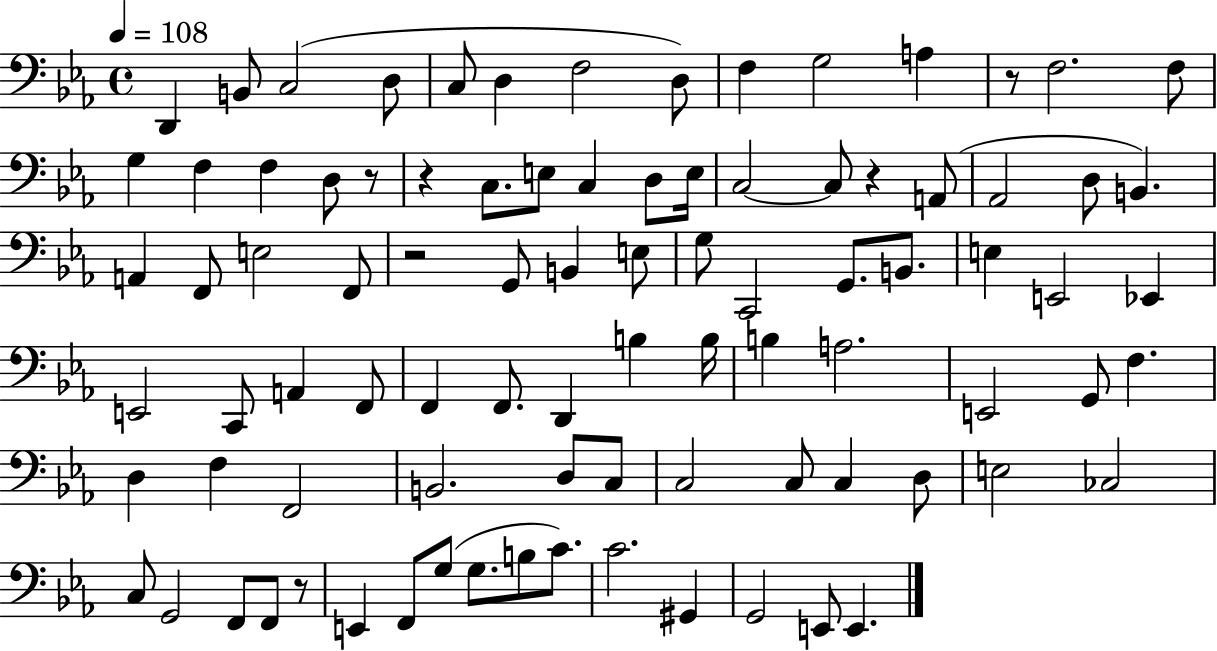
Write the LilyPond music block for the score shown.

{
  \clef bass
  \time 4/4
  \defaultTimeSignature
  \key ees \major
  \tempo 4 = 108
  d,4 b,8 c2( d8 | c8 d4 f2 d8) | f4 g2 a4 | r8 f2. f8 | \break g4 f4 f4 d8 r8 | r4 c8. e8 c4 d8 e16 | c2~ c8 r4 a,8( | aes,2 d8 b,4.) | \break a,4 f,8 e2 f,8 | r2 g,8 b,4 e8 | g8 c,2 g,8. b,8. | e4 e,2 ees,4 | \break e,2 c,8 a,4 f,8 | f,4 f,8. d,4 b4 b16 | b4 a2. | e,2 g,8 f4. | \break d4 f4 f,2 | b,2. d8 c8 | c2 c8 c4 d8 | e2 ces2 | \break c8 g,2 f,8 f,8 r8 | e,4 f,8 g8( g8. b8 c'8.) | c'2. gis,4 | g,2 e,8 e,4. | \break \bar "|."
}